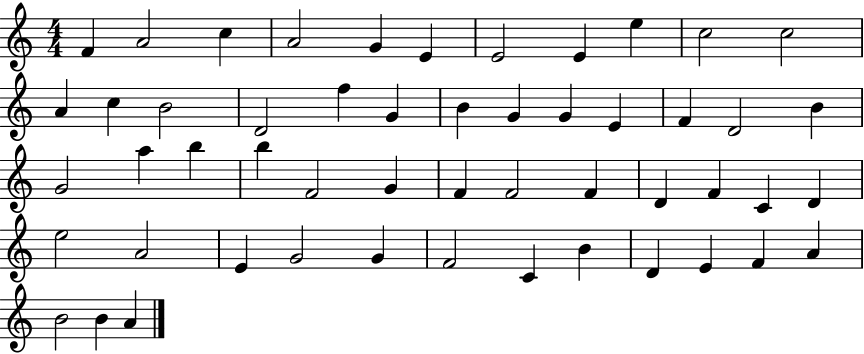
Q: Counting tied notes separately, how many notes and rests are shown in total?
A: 52